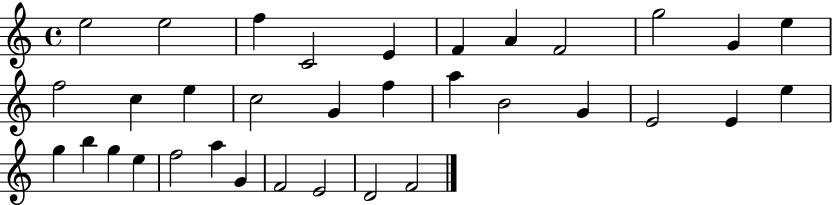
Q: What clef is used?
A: treble